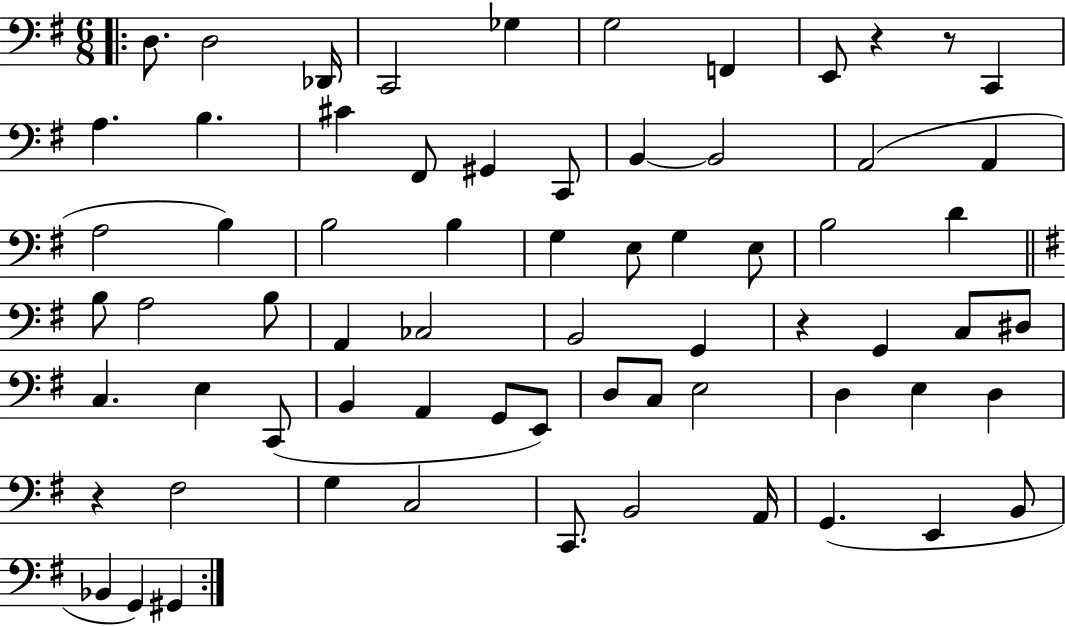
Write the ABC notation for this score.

X:1
T:
M:6/8
L:1/8
K:G clef=bass
|: D,3/2 D,4 _D,,/2 | C,,4 _G,2 | G,4 =F,,2 | E,, z2 z C,,2 |
A,3 B,3 | ^C2 F,, ^G,,2 =C,, | B,,2- B,,4 | (A,,4 A,,2 |
A,4 B,2) | B,4 B,2 | G,2 E, G,2 E, | B,4 D2 ||
K:G clef=bass
B, A,4 B, | A,,2 _C,4 | B,,4 G,,2 | z2 G,,2 C, ^D, |
C,3 E,2 (C,, | B,,2 A,,2 G,, E,,) | D, C, E,4 | D,2 E,2 D,2 |
z2 F,4 | G,2 C,4 | C,,3/2 B,,4 A,,/2 | (G,,3 E,,2 B,, |
_B,,2 G,,2) ^G,,2 :|